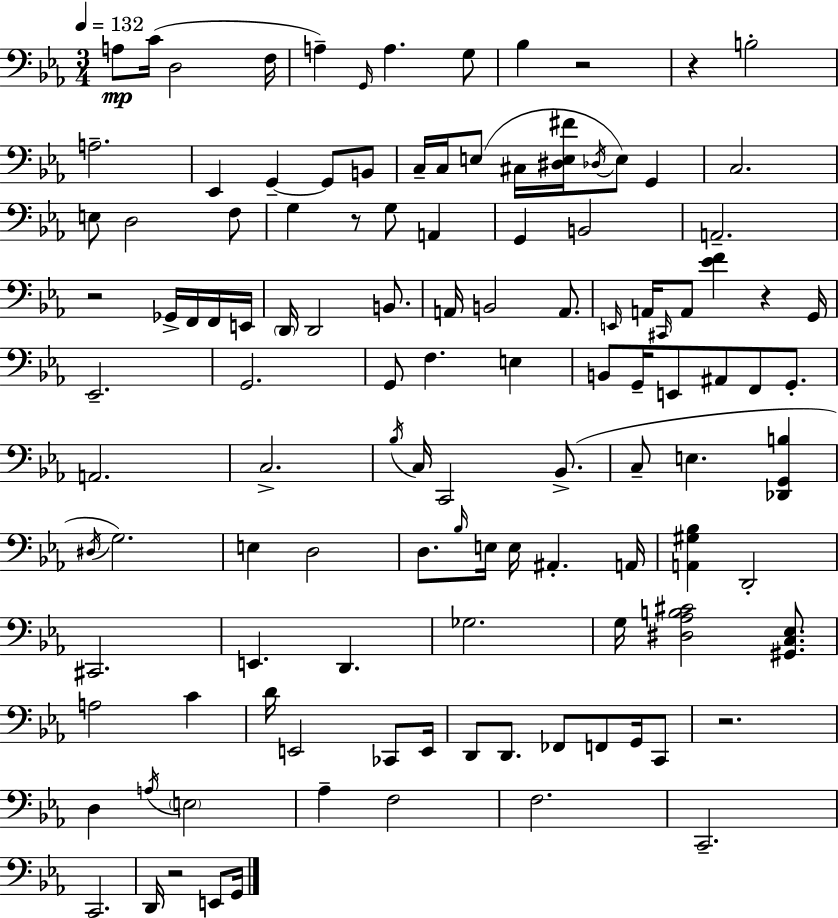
A3/e C4/s D3/h F3/s A3/q {G2/s} A3/q. G3/e Bb3/q R/h R/q B3/h A3/h. Eb2/q G2/q G2/e B2/e C3/s C3/s E3/e C#3/s [D#3,E3,F#4]/s {Db3/s} E3/e G2/q C3/h. E3/e D3/h F3/e G3/q R/e G3/e A2/q G2/q B2/h A2/h. R/h Gb2/s F2/s F2/s E2/s D2/s D2/h B2/e. A2/s B2/h A2/e. {E2/s} A2/s {C#2/s} A2/e [Eb4,F4]/q R/q G2/s Eb2/h. G2/h. G2/e F3/q. E3/q B2/e G2/s E2/e A#2/e F2/e G2/e. A2/h. C3/h. {Bb3/s} C3/s C2/h Bb2/e. C3/e E3/q. [Db2,G2,B3]/q {D#3/s} G3/h. E3/q D3/h D3/e. {Bb3/s} E3/s E3/s A#2/q. A2/s [A2,G#3,Bb3]/q D2/h C#2/h. E2/q. D2/q. Gb3/h. G3/s [D#3,Ab3,B3,C#4]/h [G#2,C3,Eb3]/e. A3/h C4/q D4/s E2/h Cb2/e E2/s D2/e D2/e. Fb2/e F2/e G2/s C2/e R/h. D3/q {A3/s} E3/h Ab3/q F3/h F3/h. C2/h. C2/h. D2/s R/h E2/e G2/s